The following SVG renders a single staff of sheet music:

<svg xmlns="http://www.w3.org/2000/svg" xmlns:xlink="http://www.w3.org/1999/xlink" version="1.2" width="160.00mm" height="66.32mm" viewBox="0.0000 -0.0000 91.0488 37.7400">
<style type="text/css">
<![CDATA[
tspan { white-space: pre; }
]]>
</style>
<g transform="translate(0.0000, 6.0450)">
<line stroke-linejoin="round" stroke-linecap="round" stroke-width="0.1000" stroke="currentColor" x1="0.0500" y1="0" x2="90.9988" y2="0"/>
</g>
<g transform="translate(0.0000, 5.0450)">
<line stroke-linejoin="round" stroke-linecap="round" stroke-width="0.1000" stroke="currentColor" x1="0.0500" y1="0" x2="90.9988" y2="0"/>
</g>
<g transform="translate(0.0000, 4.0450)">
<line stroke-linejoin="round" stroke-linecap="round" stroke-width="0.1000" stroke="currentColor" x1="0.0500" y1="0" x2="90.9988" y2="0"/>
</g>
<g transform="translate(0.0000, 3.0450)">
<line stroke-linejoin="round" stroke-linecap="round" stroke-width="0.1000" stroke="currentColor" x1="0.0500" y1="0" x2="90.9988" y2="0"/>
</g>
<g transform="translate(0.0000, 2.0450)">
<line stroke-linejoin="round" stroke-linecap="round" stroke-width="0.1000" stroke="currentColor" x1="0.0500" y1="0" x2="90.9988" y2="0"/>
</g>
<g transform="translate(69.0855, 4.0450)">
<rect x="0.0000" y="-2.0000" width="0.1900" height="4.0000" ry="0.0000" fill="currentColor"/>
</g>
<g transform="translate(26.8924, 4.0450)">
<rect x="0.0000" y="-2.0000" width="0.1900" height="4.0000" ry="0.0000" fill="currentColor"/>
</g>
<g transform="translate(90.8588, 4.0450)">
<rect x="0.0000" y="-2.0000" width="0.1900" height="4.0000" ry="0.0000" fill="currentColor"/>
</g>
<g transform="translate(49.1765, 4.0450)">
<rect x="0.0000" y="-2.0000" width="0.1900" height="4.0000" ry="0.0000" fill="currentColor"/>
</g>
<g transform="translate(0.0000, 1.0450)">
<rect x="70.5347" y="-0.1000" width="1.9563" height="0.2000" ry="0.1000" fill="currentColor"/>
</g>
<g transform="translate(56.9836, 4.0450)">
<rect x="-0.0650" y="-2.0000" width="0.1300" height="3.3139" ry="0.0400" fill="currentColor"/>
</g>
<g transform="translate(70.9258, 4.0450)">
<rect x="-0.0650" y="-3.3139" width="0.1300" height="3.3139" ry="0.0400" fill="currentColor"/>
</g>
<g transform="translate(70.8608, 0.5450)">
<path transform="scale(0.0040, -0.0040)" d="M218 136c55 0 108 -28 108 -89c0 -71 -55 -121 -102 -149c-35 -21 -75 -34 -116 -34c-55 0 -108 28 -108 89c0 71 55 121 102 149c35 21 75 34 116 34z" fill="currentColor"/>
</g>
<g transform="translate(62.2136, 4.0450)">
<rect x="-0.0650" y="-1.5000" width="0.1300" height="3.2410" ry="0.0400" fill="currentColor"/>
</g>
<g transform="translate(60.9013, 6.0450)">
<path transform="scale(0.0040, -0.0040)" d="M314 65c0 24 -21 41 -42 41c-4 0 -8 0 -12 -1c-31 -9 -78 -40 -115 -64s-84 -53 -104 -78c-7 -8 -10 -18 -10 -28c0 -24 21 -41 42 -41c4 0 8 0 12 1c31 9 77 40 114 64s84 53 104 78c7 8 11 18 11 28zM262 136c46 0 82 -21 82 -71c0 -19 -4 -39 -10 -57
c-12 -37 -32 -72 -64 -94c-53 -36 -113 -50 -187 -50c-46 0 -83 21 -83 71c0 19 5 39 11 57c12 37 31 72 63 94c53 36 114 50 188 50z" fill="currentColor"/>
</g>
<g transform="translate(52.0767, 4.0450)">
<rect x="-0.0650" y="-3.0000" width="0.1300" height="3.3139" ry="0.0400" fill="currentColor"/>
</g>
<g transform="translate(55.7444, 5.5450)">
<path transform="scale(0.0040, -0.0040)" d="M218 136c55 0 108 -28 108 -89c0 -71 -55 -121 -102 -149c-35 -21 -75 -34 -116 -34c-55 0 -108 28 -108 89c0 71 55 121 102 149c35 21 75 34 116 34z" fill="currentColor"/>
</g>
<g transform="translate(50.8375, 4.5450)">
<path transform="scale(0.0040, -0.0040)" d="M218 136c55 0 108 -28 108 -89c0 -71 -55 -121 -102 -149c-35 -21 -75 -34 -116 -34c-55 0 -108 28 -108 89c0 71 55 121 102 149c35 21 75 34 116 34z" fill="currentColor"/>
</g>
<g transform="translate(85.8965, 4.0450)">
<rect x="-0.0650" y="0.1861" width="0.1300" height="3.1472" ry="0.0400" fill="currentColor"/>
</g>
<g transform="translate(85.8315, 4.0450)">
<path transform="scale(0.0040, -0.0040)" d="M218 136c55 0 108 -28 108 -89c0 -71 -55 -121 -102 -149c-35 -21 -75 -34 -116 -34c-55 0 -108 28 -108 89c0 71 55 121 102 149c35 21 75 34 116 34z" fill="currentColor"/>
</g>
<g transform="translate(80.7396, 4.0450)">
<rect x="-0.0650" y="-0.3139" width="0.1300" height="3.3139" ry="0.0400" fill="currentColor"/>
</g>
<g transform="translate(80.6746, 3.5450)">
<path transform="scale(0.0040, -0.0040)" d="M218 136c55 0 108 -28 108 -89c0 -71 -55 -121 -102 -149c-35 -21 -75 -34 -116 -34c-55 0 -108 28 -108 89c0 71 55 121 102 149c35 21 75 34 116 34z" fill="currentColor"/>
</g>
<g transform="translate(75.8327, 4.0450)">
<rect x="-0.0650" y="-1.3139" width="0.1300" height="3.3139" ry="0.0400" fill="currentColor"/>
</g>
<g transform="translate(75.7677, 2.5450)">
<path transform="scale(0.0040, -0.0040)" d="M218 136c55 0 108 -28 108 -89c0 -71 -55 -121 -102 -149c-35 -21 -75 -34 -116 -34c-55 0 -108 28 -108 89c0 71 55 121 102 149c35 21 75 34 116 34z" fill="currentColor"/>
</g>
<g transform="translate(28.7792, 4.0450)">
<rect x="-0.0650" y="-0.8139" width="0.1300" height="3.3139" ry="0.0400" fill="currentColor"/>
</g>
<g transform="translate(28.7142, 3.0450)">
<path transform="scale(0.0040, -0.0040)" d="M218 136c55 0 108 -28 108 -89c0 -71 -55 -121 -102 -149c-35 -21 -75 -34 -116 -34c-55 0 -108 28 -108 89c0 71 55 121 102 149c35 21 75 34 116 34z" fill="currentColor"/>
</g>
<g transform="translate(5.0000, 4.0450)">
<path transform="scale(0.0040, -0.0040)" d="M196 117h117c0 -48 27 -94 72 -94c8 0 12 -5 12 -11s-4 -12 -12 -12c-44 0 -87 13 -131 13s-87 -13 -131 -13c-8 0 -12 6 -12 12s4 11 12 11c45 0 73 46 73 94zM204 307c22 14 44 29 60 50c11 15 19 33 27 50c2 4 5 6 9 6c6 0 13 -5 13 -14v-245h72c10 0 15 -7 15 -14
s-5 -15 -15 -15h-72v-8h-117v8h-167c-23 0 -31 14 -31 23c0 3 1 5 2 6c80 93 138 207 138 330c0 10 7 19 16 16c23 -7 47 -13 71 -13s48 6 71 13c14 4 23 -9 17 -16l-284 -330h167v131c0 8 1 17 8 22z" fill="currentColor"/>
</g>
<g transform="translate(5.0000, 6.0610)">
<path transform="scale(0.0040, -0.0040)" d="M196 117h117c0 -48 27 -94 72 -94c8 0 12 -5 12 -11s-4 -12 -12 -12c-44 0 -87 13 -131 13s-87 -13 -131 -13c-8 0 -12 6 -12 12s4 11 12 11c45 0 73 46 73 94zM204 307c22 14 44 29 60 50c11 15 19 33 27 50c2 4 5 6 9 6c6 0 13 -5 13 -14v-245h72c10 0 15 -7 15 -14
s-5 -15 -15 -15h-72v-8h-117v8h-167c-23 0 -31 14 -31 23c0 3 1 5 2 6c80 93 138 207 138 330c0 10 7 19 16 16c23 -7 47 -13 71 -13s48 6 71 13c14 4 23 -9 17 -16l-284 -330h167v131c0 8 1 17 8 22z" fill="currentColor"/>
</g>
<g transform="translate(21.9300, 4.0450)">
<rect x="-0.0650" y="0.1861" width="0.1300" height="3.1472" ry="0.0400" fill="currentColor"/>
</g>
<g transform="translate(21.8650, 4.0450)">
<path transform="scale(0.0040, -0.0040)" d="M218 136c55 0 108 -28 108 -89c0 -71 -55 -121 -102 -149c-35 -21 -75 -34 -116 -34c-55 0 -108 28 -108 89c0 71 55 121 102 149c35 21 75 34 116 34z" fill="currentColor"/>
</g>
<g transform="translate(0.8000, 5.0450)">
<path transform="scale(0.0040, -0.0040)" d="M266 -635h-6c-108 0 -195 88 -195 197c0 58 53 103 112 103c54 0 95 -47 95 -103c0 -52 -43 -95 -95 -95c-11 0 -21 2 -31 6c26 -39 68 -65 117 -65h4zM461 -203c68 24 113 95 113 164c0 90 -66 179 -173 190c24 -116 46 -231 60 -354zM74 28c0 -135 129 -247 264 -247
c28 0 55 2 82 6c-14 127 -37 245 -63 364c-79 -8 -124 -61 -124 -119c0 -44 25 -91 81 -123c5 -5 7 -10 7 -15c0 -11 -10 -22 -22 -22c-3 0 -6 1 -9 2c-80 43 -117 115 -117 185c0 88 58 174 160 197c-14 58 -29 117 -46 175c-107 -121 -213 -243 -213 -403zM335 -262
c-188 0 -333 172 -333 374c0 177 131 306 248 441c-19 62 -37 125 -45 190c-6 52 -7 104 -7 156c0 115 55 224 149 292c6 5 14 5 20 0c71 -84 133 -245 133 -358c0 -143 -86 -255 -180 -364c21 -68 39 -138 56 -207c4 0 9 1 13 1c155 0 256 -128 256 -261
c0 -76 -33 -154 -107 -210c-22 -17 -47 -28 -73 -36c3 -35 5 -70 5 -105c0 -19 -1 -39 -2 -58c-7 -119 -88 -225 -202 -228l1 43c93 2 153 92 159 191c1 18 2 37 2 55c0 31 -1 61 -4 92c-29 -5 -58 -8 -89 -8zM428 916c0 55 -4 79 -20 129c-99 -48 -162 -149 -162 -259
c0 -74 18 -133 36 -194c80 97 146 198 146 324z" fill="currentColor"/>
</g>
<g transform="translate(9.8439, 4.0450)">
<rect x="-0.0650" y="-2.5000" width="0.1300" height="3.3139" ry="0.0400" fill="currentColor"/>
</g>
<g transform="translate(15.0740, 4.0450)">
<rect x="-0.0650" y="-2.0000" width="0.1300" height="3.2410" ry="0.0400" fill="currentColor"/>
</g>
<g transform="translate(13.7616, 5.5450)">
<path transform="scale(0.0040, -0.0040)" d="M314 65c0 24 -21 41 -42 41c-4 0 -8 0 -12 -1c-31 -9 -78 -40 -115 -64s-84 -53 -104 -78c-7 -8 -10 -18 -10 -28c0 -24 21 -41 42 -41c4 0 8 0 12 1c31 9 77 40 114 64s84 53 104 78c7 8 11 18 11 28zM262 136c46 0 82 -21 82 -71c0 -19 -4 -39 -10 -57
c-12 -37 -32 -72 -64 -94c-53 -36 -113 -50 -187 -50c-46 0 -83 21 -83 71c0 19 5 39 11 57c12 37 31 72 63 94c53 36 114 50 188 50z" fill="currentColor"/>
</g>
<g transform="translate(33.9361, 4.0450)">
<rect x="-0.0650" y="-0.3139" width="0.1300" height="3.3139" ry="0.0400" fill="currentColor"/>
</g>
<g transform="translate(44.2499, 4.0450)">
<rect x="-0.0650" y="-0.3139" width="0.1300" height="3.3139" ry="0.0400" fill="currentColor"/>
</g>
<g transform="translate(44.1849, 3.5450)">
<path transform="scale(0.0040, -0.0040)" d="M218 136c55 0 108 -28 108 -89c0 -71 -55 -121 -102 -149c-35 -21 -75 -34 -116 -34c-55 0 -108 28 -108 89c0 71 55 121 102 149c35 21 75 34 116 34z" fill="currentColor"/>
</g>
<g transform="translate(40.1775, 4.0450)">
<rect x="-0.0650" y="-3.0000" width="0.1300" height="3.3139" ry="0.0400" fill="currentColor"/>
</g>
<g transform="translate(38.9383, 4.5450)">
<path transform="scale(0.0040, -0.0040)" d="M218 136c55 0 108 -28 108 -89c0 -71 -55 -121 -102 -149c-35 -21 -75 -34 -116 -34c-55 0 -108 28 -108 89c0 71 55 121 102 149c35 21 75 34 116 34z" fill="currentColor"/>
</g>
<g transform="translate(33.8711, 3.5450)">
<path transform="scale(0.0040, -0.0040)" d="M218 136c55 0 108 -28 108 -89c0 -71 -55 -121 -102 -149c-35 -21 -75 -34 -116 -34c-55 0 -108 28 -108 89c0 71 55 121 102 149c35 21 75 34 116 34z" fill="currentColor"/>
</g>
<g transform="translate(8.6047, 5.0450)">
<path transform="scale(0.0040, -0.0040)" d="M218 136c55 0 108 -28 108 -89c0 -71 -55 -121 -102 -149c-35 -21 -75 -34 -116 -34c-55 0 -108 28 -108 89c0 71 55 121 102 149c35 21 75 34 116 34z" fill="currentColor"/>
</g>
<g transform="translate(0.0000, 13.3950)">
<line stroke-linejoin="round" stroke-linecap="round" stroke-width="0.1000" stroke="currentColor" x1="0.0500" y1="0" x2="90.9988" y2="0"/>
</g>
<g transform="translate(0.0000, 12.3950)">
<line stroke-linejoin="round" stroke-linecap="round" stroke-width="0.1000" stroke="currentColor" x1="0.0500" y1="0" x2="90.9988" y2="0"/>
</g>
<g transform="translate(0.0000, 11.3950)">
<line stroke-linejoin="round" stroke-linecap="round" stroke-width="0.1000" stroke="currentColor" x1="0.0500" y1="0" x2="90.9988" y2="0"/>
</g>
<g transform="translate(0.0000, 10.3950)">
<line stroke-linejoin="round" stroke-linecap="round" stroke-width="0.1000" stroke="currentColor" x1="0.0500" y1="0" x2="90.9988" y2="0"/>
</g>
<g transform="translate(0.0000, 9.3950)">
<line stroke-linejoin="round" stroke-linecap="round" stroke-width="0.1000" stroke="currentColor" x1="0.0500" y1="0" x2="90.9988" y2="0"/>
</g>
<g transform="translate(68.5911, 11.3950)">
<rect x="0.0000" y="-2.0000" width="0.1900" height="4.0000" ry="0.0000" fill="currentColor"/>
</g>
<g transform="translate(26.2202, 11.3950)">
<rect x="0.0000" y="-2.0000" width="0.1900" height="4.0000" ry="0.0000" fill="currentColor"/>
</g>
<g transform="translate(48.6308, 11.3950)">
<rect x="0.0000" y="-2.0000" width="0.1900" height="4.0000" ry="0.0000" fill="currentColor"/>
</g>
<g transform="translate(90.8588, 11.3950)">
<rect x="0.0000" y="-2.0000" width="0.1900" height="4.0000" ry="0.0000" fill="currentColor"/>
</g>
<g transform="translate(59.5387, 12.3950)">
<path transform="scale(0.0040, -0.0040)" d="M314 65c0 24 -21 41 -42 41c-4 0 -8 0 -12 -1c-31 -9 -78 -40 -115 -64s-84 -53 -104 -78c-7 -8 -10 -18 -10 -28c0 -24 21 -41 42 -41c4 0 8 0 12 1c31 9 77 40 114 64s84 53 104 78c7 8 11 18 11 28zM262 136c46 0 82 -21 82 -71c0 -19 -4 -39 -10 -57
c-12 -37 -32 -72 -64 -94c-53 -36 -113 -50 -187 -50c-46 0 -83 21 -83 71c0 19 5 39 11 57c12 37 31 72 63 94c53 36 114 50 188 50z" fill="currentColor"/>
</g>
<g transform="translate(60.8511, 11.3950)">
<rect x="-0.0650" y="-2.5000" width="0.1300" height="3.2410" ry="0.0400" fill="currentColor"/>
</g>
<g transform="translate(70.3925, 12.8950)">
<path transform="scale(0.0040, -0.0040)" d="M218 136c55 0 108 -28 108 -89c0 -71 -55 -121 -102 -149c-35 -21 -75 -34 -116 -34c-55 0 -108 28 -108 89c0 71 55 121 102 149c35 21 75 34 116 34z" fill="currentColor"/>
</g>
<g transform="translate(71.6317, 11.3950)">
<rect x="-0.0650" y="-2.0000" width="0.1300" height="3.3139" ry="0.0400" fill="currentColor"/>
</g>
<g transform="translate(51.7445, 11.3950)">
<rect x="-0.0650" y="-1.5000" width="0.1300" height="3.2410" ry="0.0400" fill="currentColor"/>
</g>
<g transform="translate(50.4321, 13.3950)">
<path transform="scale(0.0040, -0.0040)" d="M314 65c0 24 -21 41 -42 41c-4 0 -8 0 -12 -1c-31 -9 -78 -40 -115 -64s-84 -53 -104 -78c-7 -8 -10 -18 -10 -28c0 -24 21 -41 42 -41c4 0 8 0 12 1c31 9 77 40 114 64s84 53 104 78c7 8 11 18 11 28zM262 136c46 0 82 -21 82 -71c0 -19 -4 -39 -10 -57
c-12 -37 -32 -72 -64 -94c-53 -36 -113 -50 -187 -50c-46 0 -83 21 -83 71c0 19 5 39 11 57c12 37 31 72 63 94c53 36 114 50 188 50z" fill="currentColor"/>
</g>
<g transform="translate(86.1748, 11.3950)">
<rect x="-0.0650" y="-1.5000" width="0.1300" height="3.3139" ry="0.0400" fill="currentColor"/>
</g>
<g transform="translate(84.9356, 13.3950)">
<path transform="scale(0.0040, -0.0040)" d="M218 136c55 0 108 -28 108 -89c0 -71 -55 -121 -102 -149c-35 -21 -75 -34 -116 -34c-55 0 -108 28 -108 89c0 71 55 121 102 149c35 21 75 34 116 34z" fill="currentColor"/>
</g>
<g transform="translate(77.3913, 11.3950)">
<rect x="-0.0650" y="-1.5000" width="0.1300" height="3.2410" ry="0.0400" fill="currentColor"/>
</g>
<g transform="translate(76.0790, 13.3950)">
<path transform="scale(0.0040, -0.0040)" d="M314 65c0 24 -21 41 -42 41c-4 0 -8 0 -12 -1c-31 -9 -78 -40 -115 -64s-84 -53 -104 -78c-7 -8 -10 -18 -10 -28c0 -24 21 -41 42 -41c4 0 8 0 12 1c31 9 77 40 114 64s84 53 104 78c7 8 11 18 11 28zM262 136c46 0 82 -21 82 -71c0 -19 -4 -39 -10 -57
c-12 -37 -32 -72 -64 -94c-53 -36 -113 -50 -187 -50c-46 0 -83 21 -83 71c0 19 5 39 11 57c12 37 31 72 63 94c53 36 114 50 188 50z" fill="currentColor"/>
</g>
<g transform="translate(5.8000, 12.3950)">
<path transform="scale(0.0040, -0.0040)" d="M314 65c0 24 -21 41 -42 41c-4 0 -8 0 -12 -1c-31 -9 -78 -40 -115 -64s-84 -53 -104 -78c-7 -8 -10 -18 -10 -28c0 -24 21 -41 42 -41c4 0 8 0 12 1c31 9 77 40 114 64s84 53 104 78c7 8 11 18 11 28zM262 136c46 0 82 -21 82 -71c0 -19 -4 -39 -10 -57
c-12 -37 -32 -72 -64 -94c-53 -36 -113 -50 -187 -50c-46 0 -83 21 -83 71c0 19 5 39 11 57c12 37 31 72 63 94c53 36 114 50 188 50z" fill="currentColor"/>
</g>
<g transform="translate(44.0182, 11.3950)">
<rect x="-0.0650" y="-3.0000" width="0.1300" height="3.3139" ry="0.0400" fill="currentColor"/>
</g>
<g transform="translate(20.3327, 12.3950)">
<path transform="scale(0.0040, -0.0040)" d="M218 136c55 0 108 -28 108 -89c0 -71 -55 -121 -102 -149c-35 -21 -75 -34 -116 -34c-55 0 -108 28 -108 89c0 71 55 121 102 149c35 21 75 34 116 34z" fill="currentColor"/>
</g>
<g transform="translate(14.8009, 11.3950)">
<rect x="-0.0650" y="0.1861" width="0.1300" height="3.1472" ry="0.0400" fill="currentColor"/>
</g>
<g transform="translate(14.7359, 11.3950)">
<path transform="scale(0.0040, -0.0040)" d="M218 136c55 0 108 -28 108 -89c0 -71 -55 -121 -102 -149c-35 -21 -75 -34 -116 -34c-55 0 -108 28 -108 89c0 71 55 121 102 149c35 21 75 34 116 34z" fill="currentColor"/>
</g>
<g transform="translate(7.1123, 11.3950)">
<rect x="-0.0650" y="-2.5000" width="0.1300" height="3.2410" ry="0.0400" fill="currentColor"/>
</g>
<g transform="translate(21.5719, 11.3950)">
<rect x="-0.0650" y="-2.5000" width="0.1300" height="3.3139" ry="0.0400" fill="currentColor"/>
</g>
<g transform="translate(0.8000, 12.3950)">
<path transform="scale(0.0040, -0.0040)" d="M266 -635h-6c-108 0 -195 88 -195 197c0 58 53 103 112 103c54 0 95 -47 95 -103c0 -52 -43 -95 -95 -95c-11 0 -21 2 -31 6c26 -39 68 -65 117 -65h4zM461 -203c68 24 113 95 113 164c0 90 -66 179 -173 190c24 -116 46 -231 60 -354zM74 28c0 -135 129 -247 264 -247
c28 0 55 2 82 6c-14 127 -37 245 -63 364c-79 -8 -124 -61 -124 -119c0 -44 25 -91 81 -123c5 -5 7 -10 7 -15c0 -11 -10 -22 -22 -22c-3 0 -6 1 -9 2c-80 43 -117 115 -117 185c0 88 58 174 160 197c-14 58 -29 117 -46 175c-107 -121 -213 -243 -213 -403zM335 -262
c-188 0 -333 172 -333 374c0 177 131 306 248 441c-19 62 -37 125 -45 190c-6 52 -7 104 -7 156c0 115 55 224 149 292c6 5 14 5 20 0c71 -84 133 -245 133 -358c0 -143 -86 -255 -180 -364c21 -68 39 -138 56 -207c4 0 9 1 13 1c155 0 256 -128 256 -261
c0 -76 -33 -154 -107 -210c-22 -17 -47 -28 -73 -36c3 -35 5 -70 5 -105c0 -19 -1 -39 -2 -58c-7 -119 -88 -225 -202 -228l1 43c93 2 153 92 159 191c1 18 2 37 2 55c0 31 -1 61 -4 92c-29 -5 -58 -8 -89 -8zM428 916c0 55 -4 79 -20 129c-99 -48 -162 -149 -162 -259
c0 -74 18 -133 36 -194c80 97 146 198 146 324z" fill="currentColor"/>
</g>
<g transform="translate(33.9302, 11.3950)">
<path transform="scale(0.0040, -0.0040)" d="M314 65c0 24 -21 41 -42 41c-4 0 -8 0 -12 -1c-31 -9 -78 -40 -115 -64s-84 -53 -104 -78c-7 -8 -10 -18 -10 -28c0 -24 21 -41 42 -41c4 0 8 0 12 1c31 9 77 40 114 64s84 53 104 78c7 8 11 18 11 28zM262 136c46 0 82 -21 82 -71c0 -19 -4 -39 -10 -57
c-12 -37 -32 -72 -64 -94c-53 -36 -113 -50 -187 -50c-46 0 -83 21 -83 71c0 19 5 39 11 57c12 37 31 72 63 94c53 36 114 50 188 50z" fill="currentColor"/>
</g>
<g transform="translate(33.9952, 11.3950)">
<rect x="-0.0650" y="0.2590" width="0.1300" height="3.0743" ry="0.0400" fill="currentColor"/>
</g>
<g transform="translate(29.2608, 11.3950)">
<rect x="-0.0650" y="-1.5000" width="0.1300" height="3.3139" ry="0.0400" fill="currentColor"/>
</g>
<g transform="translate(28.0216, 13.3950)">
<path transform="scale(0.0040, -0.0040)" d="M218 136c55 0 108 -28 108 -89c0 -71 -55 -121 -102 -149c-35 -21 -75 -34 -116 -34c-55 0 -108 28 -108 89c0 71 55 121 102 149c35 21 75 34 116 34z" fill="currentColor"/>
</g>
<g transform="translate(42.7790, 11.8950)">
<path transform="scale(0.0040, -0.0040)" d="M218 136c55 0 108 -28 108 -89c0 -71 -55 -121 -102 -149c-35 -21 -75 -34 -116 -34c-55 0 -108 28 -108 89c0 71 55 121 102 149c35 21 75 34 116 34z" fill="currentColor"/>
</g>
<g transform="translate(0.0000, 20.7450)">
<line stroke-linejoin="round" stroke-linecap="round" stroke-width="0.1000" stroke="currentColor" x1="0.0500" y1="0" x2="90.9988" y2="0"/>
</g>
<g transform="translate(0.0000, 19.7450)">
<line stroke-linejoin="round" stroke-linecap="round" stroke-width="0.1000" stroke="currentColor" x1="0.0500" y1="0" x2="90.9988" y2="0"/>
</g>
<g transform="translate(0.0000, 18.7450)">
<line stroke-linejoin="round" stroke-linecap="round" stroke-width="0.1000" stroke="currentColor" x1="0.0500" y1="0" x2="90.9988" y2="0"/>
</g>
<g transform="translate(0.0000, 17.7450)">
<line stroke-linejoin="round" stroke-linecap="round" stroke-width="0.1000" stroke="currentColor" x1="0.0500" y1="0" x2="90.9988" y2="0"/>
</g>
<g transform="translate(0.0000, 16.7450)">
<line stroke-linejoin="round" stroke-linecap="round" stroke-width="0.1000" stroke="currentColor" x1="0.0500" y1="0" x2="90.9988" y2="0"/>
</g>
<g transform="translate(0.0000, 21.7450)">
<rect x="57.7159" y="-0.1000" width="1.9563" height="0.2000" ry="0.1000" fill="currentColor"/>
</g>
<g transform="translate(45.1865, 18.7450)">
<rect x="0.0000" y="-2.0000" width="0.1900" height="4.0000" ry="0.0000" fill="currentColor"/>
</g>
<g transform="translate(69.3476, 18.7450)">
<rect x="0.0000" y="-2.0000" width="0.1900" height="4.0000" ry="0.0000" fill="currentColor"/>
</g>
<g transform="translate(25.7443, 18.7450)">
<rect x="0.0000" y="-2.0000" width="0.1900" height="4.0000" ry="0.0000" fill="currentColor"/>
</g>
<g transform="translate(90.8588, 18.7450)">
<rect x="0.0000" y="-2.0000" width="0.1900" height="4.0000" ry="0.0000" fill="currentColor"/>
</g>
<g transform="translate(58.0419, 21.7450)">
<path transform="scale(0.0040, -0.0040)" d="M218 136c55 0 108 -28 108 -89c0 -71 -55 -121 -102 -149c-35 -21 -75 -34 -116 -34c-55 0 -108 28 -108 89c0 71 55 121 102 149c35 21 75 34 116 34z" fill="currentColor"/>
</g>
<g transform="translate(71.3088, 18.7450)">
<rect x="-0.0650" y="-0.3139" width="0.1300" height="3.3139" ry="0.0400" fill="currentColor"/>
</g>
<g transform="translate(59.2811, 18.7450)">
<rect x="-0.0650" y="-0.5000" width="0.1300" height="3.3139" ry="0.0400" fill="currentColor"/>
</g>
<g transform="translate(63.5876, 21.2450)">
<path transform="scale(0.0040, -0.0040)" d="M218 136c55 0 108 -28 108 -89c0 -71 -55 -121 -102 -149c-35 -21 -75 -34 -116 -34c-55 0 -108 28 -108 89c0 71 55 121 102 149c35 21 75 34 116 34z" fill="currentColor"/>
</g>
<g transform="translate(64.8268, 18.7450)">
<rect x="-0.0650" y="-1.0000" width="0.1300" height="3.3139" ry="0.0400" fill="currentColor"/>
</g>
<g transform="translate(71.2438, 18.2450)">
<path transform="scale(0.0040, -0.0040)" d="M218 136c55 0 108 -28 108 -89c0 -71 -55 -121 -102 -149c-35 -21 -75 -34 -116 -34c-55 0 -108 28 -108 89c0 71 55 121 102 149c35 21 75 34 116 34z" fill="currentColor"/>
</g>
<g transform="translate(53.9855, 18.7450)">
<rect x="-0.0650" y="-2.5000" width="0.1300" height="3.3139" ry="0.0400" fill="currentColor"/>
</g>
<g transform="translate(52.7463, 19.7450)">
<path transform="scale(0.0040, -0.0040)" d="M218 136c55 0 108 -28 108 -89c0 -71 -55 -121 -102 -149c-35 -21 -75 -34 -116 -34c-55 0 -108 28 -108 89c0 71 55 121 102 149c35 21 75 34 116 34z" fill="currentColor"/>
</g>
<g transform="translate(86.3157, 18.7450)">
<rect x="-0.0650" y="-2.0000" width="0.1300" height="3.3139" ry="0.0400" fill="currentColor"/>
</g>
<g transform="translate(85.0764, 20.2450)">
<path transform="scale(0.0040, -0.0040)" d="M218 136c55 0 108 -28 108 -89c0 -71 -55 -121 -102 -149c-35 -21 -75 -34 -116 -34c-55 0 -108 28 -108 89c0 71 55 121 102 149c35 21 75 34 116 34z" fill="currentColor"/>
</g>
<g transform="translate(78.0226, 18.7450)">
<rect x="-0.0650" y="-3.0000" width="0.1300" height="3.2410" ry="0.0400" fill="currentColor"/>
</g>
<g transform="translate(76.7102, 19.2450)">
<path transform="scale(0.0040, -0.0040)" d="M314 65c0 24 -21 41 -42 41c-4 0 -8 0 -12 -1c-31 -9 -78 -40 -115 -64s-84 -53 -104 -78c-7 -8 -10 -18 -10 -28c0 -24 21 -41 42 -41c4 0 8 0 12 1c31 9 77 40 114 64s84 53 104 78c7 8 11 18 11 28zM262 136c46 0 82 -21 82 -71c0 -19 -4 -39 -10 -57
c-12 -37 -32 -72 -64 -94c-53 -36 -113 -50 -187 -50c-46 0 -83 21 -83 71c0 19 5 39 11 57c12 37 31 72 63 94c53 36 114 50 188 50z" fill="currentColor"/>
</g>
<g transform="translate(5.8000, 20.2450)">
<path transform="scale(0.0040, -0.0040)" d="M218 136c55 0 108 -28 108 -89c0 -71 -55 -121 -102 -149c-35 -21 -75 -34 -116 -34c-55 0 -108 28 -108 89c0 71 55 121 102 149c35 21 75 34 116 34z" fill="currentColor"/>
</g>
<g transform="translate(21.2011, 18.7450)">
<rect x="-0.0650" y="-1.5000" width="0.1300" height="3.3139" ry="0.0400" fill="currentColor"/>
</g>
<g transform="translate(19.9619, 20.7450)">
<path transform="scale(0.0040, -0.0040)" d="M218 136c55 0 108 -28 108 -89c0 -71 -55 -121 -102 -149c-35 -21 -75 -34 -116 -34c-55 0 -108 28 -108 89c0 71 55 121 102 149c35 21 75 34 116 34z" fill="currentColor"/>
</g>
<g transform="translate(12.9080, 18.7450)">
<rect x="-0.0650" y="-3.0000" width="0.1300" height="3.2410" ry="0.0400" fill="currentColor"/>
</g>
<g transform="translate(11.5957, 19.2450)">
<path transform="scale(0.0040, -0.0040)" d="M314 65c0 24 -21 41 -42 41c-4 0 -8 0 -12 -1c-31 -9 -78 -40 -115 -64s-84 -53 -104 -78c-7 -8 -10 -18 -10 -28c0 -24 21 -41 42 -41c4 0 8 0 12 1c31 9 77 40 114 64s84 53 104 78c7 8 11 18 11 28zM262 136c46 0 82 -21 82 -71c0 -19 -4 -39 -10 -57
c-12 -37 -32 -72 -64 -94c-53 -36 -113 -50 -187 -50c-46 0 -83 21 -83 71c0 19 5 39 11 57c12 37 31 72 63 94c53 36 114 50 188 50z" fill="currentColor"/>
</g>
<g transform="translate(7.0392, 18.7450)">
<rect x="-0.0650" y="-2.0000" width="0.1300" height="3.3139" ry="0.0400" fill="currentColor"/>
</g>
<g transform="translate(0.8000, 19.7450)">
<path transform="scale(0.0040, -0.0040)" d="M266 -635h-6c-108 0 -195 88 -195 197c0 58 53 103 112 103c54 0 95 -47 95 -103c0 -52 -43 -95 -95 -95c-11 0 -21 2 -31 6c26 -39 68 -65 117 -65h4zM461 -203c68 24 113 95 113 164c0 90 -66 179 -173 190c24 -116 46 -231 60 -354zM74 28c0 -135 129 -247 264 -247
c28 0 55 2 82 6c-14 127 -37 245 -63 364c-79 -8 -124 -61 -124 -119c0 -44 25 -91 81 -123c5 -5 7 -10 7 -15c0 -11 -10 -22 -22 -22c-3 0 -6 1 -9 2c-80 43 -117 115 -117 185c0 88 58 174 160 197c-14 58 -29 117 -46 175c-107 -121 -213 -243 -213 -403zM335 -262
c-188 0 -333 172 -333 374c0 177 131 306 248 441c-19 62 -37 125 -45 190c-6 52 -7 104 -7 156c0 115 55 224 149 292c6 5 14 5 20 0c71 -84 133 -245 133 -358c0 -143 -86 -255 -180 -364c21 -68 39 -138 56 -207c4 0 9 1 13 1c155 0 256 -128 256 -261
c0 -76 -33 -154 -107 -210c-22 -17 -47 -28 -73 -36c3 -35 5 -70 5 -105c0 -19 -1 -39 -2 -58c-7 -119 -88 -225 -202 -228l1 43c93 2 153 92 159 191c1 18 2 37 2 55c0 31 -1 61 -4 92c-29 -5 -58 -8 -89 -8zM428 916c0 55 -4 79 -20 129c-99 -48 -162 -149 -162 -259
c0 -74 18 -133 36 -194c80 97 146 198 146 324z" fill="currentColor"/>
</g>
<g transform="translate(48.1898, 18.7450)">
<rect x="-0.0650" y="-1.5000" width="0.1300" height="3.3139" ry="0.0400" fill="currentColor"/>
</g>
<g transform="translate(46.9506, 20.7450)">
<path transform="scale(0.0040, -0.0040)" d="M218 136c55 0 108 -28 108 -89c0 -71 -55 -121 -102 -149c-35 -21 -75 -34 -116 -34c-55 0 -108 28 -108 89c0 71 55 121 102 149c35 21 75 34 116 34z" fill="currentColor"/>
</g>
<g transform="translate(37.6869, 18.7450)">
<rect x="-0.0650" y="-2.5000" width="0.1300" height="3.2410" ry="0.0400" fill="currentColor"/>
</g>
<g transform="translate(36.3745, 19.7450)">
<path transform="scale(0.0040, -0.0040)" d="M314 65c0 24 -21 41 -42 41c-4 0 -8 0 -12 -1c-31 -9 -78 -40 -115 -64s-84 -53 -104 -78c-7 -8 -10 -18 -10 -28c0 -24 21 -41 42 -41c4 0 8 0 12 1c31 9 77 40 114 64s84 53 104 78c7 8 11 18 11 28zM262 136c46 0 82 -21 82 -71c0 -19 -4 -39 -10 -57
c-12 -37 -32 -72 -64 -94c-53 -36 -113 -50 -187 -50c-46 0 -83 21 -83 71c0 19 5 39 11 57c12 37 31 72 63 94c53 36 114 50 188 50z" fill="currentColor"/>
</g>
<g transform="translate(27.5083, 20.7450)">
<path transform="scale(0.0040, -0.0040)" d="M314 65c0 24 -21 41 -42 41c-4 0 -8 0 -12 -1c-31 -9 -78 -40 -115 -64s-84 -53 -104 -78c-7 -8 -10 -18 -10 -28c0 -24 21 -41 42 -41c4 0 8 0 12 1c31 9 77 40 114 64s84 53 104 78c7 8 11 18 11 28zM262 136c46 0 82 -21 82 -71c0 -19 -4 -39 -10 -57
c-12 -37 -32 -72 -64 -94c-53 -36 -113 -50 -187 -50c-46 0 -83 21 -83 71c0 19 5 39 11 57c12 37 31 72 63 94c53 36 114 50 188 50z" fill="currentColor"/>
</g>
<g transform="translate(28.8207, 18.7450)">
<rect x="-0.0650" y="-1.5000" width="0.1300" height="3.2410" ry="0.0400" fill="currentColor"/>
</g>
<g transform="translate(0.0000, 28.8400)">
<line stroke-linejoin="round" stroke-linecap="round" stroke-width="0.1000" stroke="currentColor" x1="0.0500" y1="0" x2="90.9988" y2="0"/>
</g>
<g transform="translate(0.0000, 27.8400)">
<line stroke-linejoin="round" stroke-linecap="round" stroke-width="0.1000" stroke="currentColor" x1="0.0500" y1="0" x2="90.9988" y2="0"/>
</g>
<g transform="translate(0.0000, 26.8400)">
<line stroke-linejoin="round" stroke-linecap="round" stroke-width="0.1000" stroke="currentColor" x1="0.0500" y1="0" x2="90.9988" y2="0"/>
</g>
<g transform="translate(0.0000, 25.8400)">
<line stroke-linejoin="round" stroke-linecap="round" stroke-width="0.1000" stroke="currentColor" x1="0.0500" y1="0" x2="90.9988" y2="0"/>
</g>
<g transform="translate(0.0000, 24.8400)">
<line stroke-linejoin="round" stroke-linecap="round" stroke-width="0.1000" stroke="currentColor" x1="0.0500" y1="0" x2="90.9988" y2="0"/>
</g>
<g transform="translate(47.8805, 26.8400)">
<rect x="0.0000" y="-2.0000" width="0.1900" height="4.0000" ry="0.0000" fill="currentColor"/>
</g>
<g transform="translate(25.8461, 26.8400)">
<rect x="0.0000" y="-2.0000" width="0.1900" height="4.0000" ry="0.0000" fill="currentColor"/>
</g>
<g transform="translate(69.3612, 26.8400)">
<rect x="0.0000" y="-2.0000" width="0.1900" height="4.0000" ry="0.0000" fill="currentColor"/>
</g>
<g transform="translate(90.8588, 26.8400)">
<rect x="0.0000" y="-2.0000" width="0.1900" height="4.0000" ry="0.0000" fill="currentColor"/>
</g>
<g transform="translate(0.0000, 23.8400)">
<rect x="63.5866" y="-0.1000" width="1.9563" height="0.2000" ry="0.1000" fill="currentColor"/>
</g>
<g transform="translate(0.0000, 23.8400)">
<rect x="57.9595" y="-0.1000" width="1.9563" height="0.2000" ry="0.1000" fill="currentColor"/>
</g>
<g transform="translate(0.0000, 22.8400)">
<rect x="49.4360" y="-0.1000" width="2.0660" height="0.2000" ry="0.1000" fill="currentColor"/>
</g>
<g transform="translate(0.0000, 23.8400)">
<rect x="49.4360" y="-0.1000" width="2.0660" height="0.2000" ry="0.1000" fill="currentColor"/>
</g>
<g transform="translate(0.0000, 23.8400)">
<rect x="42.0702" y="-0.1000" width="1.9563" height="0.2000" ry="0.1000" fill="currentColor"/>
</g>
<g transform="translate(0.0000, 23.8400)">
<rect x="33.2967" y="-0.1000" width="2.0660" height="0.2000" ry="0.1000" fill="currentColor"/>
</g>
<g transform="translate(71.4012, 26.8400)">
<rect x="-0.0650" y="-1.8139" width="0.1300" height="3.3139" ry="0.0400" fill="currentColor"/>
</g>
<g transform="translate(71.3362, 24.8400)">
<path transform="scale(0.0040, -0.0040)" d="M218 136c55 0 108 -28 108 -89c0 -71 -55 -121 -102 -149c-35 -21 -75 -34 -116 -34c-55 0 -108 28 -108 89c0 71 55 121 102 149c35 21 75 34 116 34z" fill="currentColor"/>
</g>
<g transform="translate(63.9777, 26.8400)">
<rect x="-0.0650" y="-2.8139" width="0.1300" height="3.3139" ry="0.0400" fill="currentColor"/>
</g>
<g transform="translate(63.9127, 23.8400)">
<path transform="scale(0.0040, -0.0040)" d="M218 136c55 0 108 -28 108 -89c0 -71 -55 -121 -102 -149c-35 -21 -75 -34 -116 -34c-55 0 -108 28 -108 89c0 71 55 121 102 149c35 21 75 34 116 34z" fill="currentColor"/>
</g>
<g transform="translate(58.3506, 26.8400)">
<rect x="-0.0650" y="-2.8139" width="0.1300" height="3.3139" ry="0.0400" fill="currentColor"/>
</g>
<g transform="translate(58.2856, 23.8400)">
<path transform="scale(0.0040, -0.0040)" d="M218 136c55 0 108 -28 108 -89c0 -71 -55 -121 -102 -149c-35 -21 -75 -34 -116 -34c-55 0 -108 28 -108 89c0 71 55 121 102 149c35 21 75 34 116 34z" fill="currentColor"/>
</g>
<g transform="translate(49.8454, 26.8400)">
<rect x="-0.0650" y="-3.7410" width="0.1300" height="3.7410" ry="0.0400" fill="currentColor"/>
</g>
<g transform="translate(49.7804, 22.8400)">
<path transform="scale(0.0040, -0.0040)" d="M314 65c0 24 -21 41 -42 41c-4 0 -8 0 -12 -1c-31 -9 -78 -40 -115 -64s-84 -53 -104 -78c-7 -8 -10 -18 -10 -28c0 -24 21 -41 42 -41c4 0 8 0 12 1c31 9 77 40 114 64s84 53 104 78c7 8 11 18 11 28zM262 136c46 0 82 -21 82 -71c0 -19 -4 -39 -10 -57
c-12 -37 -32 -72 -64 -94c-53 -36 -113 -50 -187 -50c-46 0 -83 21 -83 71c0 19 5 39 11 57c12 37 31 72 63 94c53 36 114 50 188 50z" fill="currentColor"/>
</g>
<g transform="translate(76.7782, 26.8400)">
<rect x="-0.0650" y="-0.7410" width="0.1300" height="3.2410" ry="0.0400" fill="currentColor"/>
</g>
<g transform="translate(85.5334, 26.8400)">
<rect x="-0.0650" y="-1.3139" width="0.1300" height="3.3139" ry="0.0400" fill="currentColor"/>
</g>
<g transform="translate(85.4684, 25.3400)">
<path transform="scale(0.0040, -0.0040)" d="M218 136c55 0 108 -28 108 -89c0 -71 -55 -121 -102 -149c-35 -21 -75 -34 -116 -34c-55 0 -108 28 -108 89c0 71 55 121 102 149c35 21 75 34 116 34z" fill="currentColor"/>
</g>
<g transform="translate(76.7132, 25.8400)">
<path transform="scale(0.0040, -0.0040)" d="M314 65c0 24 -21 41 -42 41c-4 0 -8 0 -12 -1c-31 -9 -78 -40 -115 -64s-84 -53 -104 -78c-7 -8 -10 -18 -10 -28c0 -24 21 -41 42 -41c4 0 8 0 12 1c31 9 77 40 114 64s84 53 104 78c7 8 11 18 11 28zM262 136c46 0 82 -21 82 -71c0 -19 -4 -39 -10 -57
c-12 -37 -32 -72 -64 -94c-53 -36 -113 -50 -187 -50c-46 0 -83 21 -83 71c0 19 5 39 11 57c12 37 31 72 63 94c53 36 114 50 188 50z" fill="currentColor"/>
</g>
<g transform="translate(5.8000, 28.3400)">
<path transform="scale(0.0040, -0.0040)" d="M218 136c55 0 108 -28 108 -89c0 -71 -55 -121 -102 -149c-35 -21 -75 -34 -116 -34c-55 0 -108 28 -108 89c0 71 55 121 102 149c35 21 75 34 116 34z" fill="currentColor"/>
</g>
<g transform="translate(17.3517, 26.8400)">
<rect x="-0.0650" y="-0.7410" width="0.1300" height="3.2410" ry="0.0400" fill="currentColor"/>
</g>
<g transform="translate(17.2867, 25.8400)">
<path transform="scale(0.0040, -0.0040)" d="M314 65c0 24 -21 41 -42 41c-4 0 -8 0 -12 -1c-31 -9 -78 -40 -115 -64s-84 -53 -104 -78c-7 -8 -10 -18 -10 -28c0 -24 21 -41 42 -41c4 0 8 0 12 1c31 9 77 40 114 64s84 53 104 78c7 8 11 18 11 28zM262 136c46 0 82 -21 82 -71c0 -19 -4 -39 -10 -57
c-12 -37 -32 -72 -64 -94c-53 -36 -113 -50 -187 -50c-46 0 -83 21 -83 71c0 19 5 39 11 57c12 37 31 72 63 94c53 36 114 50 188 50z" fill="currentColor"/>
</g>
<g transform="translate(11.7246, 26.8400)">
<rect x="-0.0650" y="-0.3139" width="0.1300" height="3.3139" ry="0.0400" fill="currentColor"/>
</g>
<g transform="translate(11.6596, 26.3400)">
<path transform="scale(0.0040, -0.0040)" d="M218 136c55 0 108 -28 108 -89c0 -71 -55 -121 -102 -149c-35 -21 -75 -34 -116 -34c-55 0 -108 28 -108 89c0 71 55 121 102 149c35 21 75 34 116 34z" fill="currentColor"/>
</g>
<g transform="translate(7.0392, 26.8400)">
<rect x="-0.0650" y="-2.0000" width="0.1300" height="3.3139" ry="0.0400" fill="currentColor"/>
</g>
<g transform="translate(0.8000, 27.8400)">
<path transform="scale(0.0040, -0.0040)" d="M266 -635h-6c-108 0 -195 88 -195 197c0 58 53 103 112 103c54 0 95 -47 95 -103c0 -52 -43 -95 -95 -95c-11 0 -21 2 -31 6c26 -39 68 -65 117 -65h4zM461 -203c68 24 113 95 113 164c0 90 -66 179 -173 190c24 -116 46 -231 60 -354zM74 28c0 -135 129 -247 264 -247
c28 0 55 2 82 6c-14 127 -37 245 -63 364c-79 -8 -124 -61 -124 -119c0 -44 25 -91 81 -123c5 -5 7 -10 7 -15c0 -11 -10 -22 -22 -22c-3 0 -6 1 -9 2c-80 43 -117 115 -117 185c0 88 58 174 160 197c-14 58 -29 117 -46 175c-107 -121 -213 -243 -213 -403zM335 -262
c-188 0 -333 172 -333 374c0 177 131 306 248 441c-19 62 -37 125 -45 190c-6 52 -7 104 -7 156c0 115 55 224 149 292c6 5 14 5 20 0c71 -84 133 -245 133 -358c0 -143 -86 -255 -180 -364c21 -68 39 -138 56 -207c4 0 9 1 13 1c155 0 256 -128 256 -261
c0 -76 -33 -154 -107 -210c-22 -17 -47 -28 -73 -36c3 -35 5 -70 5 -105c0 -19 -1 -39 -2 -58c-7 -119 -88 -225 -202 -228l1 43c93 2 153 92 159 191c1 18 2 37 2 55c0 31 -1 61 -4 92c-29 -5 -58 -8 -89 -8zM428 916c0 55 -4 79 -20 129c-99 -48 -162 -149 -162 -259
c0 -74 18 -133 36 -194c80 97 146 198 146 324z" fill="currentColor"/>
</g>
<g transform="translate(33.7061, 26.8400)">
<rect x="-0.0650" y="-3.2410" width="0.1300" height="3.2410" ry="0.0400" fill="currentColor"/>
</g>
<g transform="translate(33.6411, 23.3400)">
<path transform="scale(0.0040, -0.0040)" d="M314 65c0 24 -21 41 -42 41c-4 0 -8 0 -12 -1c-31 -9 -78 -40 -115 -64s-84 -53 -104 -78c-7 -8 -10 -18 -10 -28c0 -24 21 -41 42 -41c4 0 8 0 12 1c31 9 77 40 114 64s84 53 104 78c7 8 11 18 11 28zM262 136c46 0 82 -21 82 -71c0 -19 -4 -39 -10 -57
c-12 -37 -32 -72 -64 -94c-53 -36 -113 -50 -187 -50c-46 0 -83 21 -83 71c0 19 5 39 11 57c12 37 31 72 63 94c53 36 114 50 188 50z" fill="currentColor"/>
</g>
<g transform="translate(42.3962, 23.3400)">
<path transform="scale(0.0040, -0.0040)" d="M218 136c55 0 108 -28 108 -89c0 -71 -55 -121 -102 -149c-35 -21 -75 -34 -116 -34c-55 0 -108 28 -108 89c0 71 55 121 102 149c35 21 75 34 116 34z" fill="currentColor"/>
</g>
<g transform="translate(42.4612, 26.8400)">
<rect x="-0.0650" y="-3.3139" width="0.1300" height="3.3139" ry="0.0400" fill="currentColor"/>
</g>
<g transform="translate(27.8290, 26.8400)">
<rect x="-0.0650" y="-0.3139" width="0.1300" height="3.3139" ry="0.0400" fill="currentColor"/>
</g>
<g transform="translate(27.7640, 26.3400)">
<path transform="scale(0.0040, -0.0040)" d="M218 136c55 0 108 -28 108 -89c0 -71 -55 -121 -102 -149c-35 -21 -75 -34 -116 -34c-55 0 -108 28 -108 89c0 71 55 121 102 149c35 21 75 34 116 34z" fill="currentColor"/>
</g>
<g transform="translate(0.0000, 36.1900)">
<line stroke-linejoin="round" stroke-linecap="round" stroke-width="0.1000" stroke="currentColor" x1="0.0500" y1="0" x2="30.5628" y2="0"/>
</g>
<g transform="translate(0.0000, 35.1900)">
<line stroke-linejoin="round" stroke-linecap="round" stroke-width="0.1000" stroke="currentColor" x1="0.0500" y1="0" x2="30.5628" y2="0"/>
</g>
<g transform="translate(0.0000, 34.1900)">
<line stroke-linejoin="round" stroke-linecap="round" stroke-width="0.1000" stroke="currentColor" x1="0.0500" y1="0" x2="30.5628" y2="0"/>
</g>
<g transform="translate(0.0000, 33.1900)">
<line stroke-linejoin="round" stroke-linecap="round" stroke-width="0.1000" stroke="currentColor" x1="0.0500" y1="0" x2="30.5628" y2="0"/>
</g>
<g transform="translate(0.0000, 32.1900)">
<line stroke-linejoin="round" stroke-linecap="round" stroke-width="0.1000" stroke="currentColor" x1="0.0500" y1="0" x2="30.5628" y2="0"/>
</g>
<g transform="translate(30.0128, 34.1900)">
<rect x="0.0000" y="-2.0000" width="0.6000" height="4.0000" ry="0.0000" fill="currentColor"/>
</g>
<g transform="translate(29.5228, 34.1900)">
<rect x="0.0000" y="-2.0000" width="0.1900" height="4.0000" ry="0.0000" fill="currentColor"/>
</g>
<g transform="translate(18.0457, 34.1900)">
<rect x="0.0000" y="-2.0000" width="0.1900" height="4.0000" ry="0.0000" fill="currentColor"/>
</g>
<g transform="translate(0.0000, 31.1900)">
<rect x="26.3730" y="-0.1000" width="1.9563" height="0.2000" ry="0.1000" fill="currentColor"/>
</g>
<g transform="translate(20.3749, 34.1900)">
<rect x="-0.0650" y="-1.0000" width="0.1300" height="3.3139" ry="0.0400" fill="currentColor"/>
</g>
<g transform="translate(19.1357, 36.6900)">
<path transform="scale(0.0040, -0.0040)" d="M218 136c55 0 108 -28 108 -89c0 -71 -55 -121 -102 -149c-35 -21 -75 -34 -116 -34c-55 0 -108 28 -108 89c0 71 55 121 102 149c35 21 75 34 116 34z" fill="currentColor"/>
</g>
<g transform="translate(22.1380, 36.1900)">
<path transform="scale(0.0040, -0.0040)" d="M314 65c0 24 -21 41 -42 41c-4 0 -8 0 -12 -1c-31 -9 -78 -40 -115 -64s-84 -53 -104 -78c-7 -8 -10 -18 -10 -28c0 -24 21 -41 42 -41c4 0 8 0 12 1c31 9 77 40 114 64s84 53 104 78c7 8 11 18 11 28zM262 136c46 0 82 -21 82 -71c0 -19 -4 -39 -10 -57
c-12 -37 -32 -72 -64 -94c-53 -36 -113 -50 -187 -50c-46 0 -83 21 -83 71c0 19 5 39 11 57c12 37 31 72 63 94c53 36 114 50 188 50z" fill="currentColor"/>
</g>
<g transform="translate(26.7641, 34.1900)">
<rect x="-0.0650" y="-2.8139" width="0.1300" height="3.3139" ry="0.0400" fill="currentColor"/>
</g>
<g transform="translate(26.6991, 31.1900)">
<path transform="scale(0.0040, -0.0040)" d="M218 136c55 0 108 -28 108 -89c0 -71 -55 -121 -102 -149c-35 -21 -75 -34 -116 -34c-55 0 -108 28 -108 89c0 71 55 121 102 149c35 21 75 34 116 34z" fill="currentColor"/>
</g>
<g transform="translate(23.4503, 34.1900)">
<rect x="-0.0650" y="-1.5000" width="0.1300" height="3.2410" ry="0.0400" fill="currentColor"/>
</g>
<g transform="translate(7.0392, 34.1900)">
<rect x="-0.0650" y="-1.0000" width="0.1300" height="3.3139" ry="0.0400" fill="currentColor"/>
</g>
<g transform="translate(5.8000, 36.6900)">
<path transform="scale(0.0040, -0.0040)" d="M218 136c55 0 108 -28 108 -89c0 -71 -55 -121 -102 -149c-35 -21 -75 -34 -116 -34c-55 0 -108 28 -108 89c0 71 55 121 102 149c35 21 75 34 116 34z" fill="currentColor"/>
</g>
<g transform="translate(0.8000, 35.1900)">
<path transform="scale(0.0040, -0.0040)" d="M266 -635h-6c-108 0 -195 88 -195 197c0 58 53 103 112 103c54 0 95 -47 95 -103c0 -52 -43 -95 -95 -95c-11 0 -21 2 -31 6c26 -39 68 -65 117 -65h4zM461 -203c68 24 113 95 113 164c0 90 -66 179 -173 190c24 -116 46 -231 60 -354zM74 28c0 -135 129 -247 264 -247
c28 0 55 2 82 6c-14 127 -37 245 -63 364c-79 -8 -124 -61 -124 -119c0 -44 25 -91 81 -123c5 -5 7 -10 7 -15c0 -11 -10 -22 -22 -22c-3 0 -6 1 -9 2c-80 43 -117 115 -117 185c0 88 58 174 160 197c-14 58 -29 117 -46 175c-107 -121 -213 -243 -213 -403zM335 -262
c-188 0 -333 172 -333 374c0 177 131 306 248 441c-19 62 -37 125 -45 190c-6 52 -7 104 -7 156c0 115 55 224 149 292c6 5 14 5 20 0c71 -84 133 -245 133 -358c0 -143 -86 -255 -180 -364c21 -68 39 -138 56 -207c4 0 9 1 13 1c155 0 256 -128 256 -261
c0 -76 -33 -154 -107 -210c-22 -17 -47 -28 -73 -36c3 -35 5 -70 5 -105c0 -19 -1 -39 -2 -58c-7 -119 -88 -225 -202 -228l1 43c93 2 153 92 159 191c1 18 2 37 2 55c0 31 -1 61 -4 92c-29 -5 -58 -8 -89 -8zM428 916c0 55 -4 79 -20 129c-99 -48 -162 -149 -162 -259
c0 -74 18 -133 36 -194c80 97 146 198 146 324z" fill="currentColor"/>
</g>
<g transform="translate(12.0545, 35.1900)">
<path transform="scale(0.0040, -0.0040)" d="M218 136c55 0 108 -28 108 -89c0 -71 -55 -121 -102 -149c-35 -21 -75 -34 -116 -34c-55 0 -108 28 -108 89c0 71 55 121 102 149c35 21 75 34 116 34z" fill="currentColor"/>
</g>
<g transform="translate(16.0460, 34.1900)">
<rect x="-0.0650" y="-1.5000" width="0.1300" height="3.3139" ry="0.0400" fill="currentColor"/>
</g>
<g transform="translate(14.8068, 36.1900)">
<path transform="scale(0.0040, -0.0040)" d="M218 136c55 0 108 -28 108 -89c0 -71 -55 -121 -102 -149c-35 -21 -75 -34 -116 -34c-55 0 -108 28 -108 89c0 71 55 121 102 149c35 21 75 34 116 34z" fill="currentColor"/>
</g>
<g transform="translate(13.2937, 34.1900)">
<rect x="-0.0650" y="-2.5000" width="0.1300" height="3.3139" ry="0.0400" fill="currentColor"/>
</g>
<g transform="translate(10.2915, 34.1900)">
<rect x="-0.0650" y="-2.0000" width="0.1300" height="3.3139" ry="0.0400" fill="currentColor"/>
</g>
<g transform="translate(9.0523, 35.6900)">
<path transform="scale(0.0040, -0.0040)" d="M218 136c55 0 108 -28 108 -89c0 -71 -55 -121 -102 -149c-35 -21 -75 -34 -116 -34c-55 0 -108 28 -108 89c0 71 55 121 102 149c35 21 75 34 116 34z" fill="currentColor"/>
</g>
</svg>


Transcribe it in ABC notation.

X:1
T:
M:4/4
L:1/8
K:C
G2 F4 B2 | d2 c2 A2 c2 | A2 F2 E4 | b2 e2 c2 B2 |
G4 B2 G2 | E2 B4 A2 | E4 G4 | F2 E4 E2 |
F2 A4 E2 | E4 G4 | E2 G2 C2 D2 | c2 A4 F2 |
F2 c2 d4 | c2 b4 b2 | c'4 a2 a2 | f2 d4 e2 |
D2 F2 G2 E2 | D2 E4 a2 |]